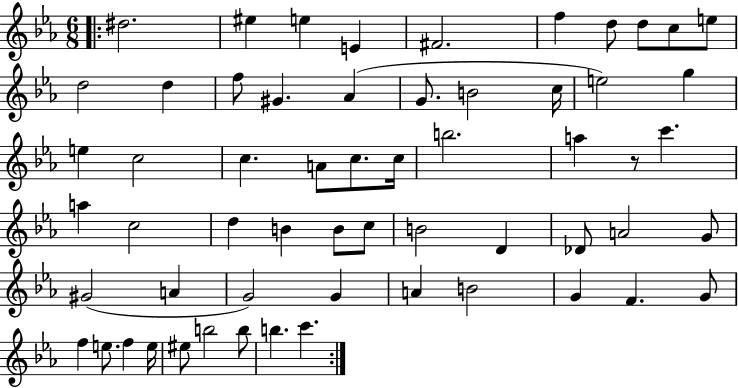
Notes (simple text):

D#5/h. E#5/q E5/q E4/q F#4/h. F5/q D5/e D5/e C5/e E5/e D5/h D5/q F5/e G#4/q. Ab4/q G4/e. B4/h C5/s E5/h G5/q E5/q C5/h C5/q. A4/e C5/e. C5/s B5/h. A5/q R/e C6/q. A5/q C5/h D5/q B4/q B4/e C5/e B4/h D4/q Db4/e A4/h G4/e G#4/h A4/q G4/h G4/q A4/q B4/h G4/q F4/q. G4/e F5/q E5/e. F5/q E5/s E#5/e B5/h B5/e B5/q. C6/q.